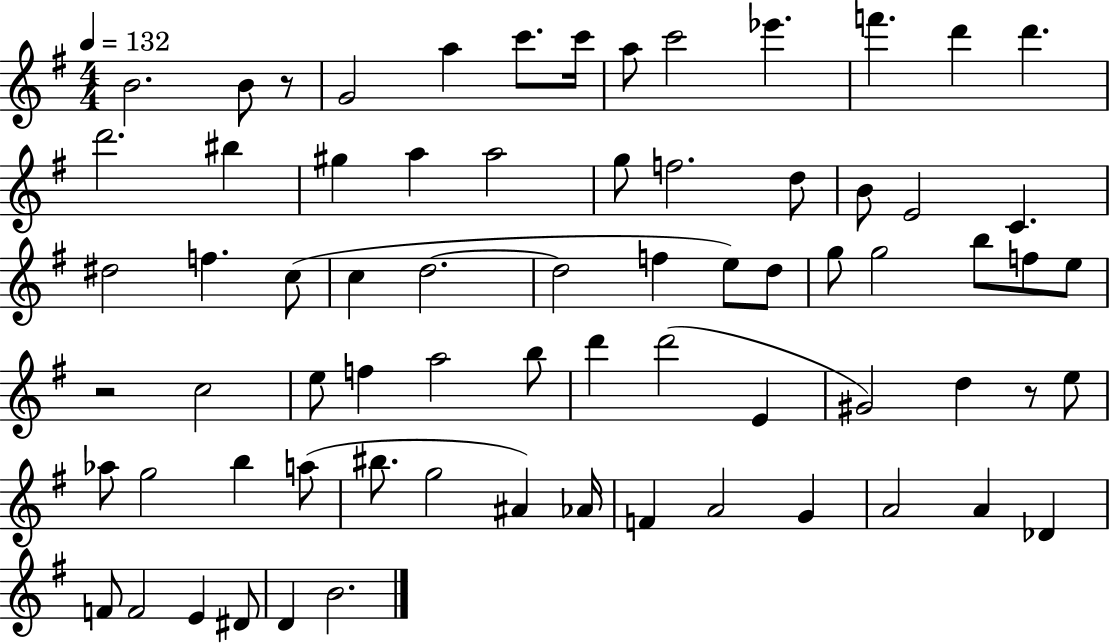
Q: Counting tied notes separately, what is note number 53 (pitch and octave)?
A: B#5